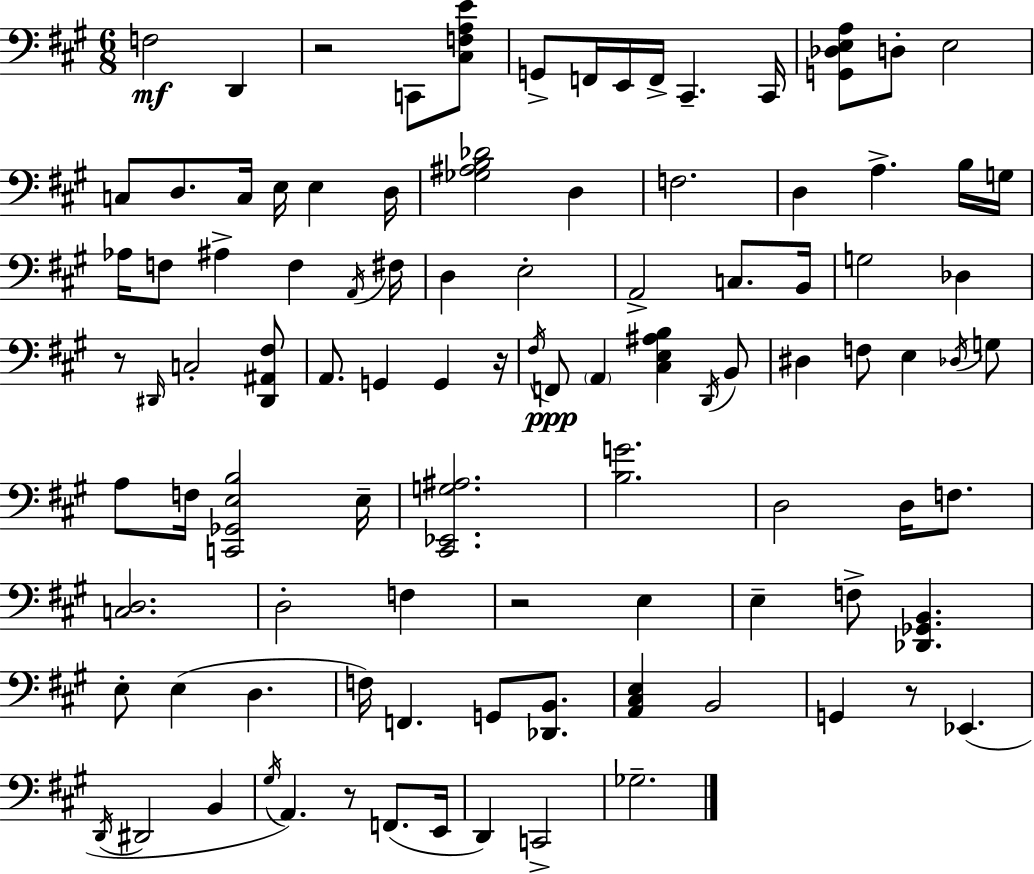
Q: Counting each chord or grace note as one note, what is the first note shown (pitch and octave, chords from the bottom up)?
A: F3